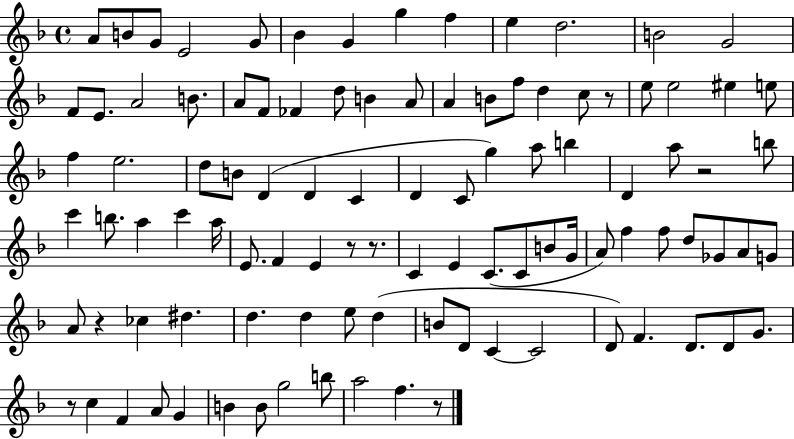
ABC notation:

X:1
T:
M:C
L:1/8
K:F
A =B G E4 G | B2 G2 g2 f2 | e2 d6 | =B4 G4 |
F E3/2 A4 =B3/2 | A F _F2 d =B2 A | A2 =B f d2 c z | e e4 ^e2 =e |
f2 e6 | d =B (D2 D2 C2 | D2 C g2) a =b2 | D2 a z4 =b |
c'2 =b3/2 a2 c'2 a/2 | E3/2 F2 E2 z z3/2 | C2 E2 (C3/2 C =B G/2 | A) f2 f d _G A =G |
A z2 _c2 ^d3 | d3 d2 e (d2 | =B D C2- C4 | D) F3 D3/2 D G3/2 |
z c2 F2 A G2 | =B2 =B g4 =b | a4 f3 z |]